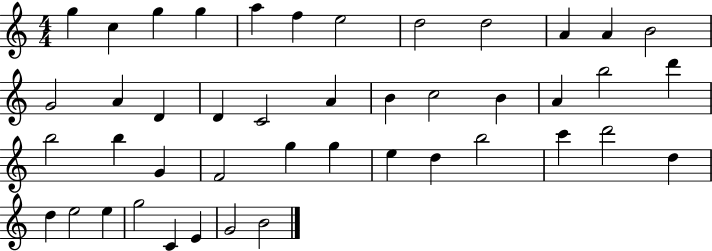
{
  \clef treble
  \numericTimeSignature
  \time 4/4
  \key c \major
  g''4 c''4 g''4 g''4 | a''4 f''4 e''2 | d''2 d''2 | a'4 a'4 b'2 | \break g'2 a'4 d'4 | d'4 c'2 a'4 | b'4 c''2 b'4 | a'4 b''2 d'''4 | \break b''2 b''4 g'4 | f'2 g''4 g''4 | e''4 d''4 b''2 | c'''4 d'''2 d''4 | \break d''4 e''2 e''4 | g''2 c'4 e'4 | g'2 b'2 | \bar "|."
}